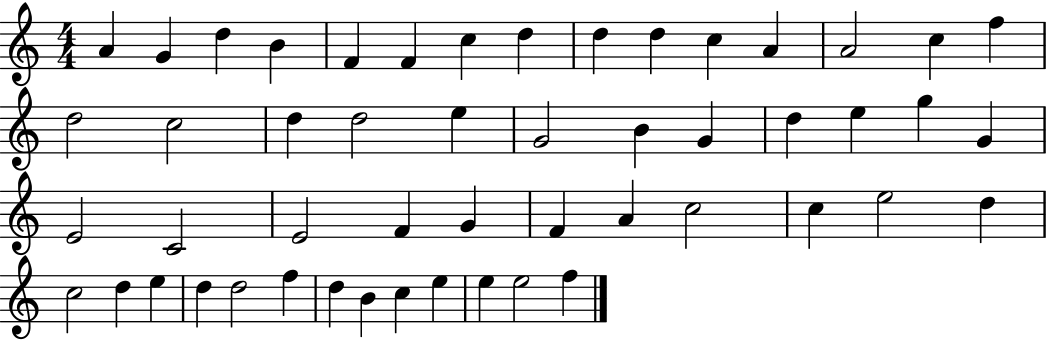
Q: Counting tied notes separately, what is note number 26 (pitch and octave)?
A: G5